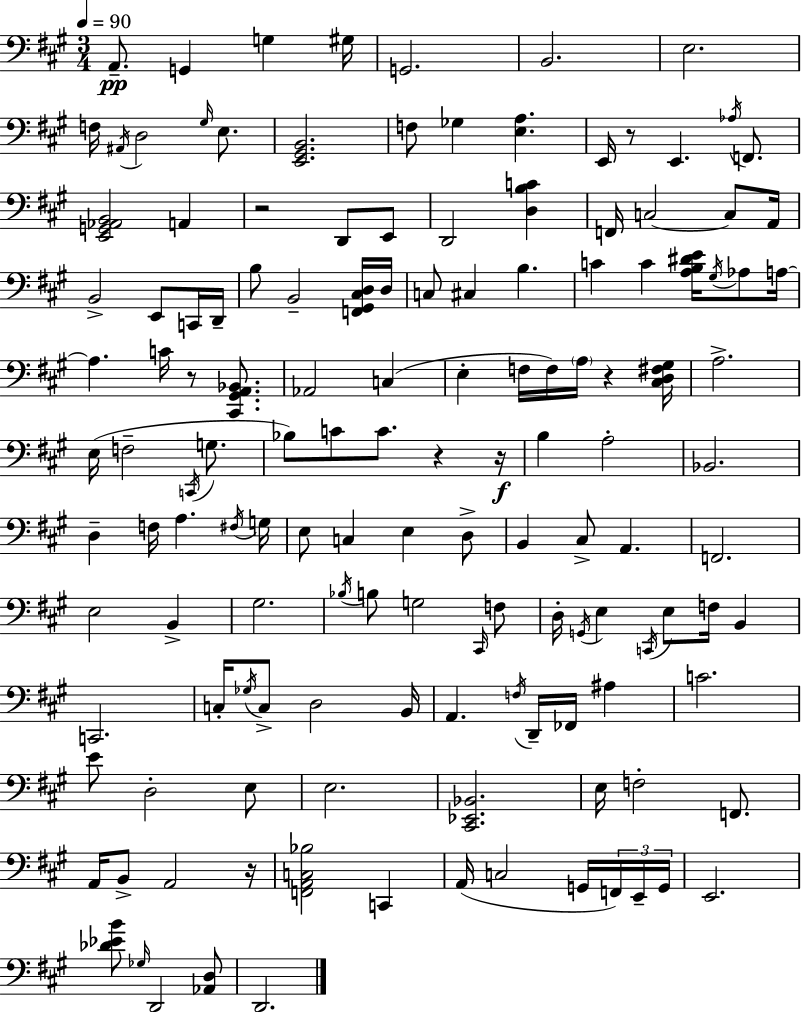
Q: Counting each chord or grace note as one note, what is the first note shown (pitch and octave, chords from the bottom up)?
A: A2